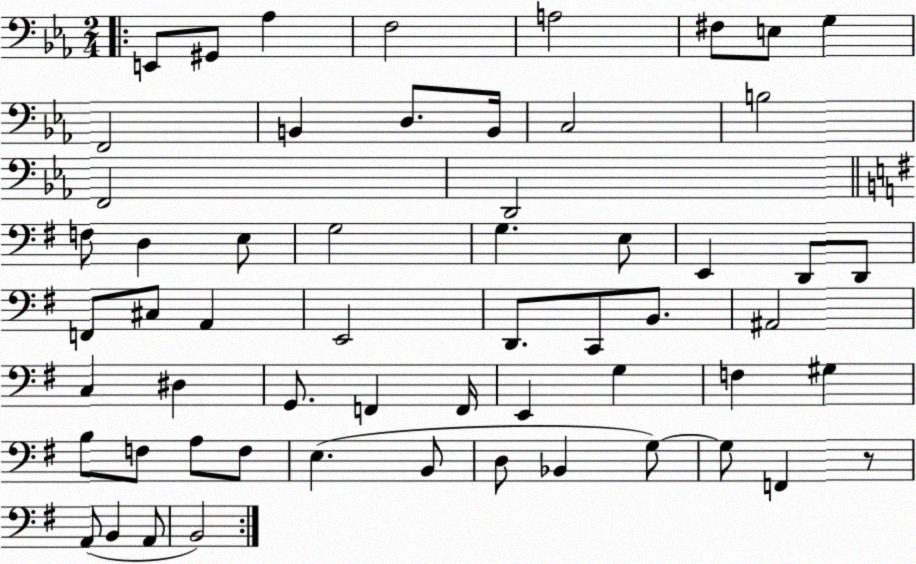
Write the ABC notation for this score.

X:1
T:
M:2/4
L:1/8
K:Eb clef=bass
|: =E,, ^G,, A,2 | F,4 | =A,4 | ^F, =E, G,2 |
F,,4 | =B,,2 D,3/2 =B,,/2 | C,4 | =B,4 |
F,,4 | D,,4 ||
K:G clef=bass
=F, D,2 E, | G,4 | G,3 E, | E,,2 D,, D,, |
=F,, ^C, A,,2 | E,,4 | D,,3/2 C,, B,,3/2 | ^A,,4 |
C,2 ^D,2 | G,,3/2 =F,,2 =F,,/2 | E,,2 G,2 | =F,2 ^G,2 |
B, =F, A, =F, | (E,3 B,, | D, _B,,2 G,-) | G, =F,,2 z |
(A,, B,,2 A,, | B,,4) :|